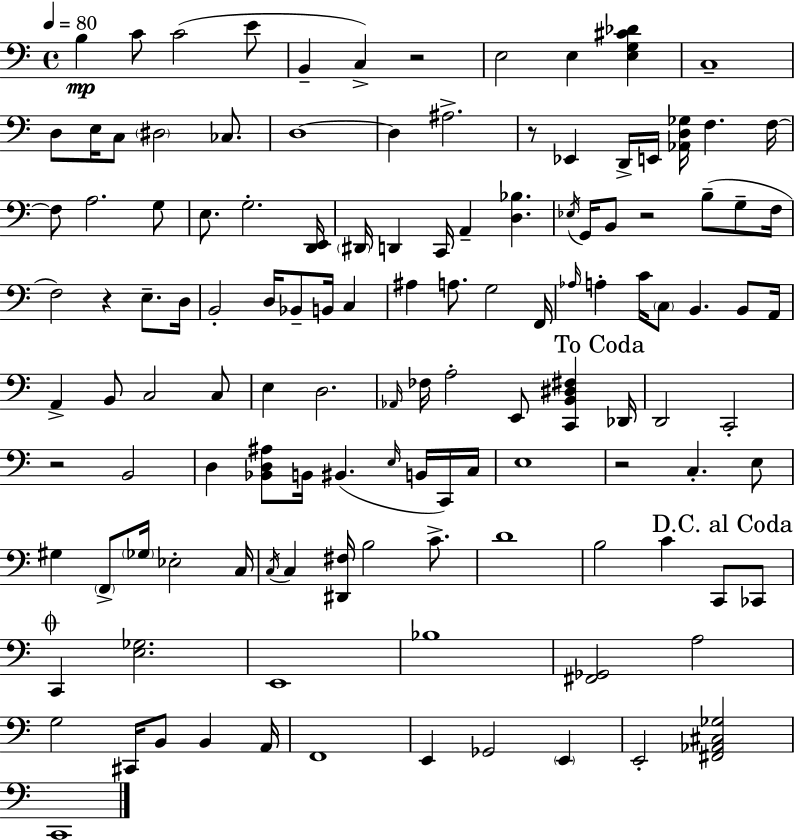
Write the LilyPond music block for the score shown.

{
  \clef bass
  \time 4/4
  \defaultTimeSignature
  \key a \minor
  \tempo 4 = 80
  b4\mp c'8 c'2( e'8 | b,4-- c4->) r2 | e2 e4 <e g cis' des'>4 | c1-- | \break d8 e16 c8 \parenthesize dis2 ces8. | d1~ | d4 ais2.-> | r8 ees,4 d,16-> e,16 <aes, d ges>16 f4. f16~ | \break f8 a2. g8 | e8. g2.-. <d, e,>16 | \parenthesize dis,16 d,4 c,16 a,4-- <d bes>4. | \acciaccatura { ees16 } g,16 b,8 r2 b8--( g8-- f16 | \break f2) r4 e8.-- d16 | b,2-. d16 bes,8-- b,16 c4 | ais4 a8. g2 f,16 | \grace { aes16 } a4-. c'16 \parenthesize c8 b,4. b,8 a,16 | \break a,4-> b,8 c2 c8 | e4 d2. | \grace { aes,16 } fes16 a2-. e,8 <c, b, dis fis>4 des,16 | \once \override Score.RehearsalMark.break-visibility = #begin-of-line-invisible \once \override Score.RehearsalMark.self-alignment-X = #RIGHT \mark "To Coda" d,2 c,2-. | \break r2 b,2 | d4 <bes, d ais>8 b,16 bis,4.( \grace { e16 } b,16 c,16) c16 | e1 | r2 c4.-. e8 | \break gis4 \parenthesize f,8-> \parenthesize ges16 ees2-. c16 | \acciaccatura { c16 } c4 <dis, fis>16 b2 c'8.-> | d'1 | b2 c'4 c,8 ces,8 | \break \once \override Score.RehearsalMark.break-visibility = #begin-of-line-invisible \once \override Score.RehearsalMark.self-alignment-X = #RIGHT \mark "D.C. al Coda" <>^\markup { \musicglyph "scripts.coda" } c,4 <e ges>2. | e,1 | bes1 | <fis, ges,>2 a2 | \break g2 cis,16 b,8 b,4 a,16 | f,1 | e,4 ges,2 \parenthesize e,4 | e,2-. <fis, aes, cis ges>2 | \break c,1 | \bar "|."
}